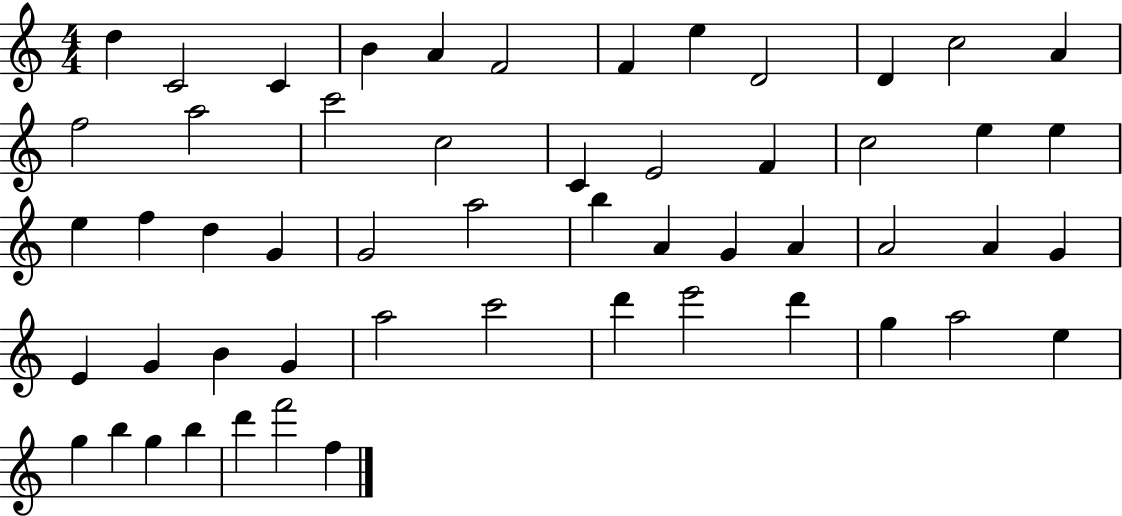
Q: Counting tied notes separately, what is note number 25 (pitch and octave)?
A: D5